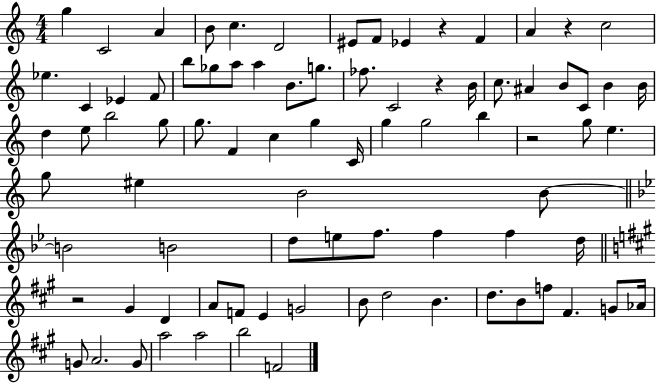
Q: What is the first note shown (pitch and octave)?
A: G5